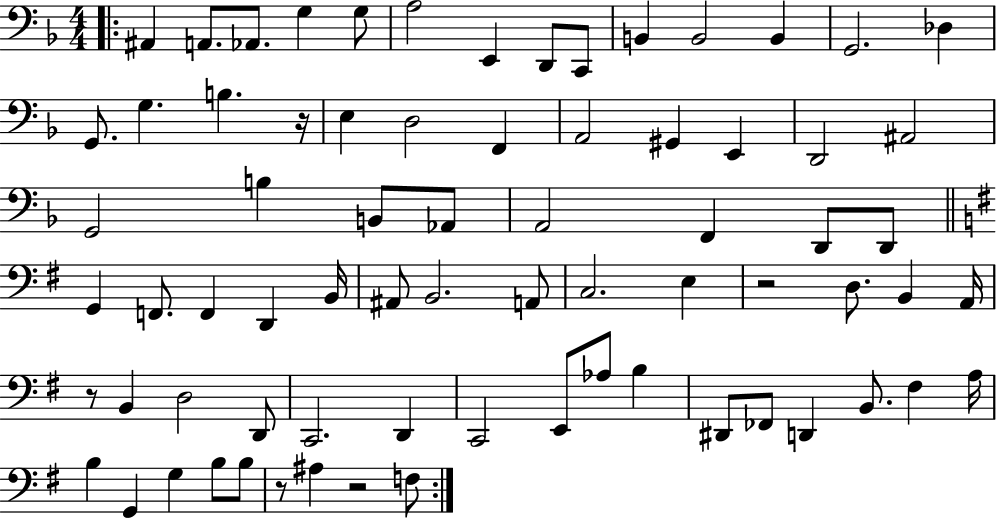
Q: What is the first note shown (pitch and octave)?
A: A#2